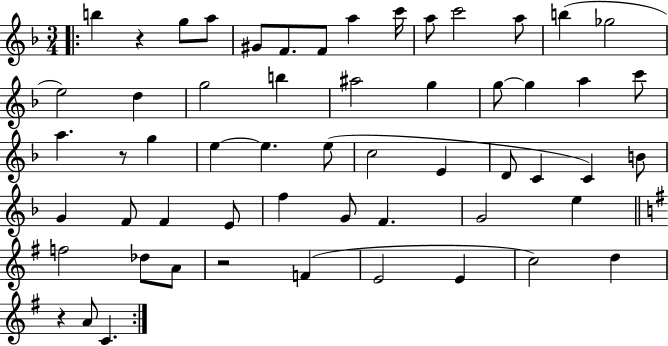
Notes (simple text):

B5/q R/q G5/e A5/e G#4/e F4/e. F4/e A5/q C6/s A5/e C6/h A5/e B5/q Gb5/h E5/h D5/q G5/h B5/q A#5/h G5/q G5/e G5/q A5/q C6/e A5/q. R/e G5/q E5/q E5/q. E5/e C5/h E4/q D4/e C4/q C4/q B4/e G4/q F4/e F4/q E4/e F5/q G4/e F4/q. G4/h E5/q F5/h Db5/e A4/e R/h F4/q E4/h E4/q C5/h D5/q R/q A4/e C4/q.